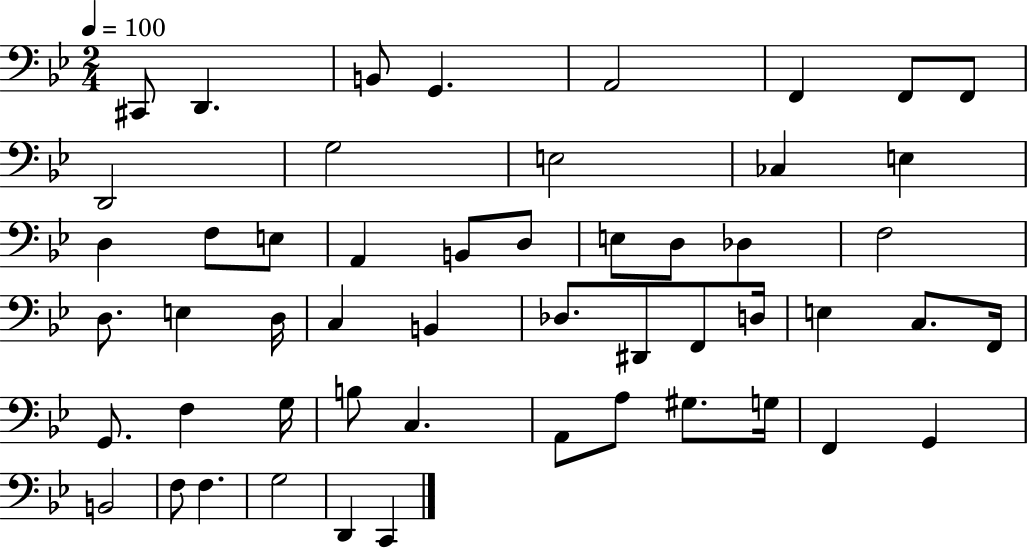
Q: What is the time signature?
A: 2/4